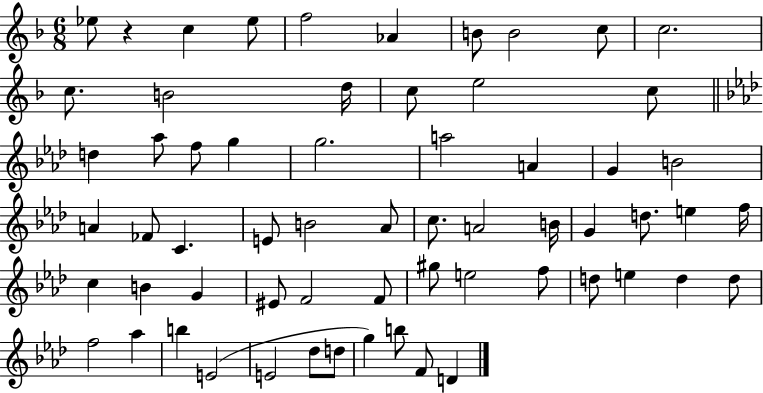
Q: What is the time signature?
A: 6/8